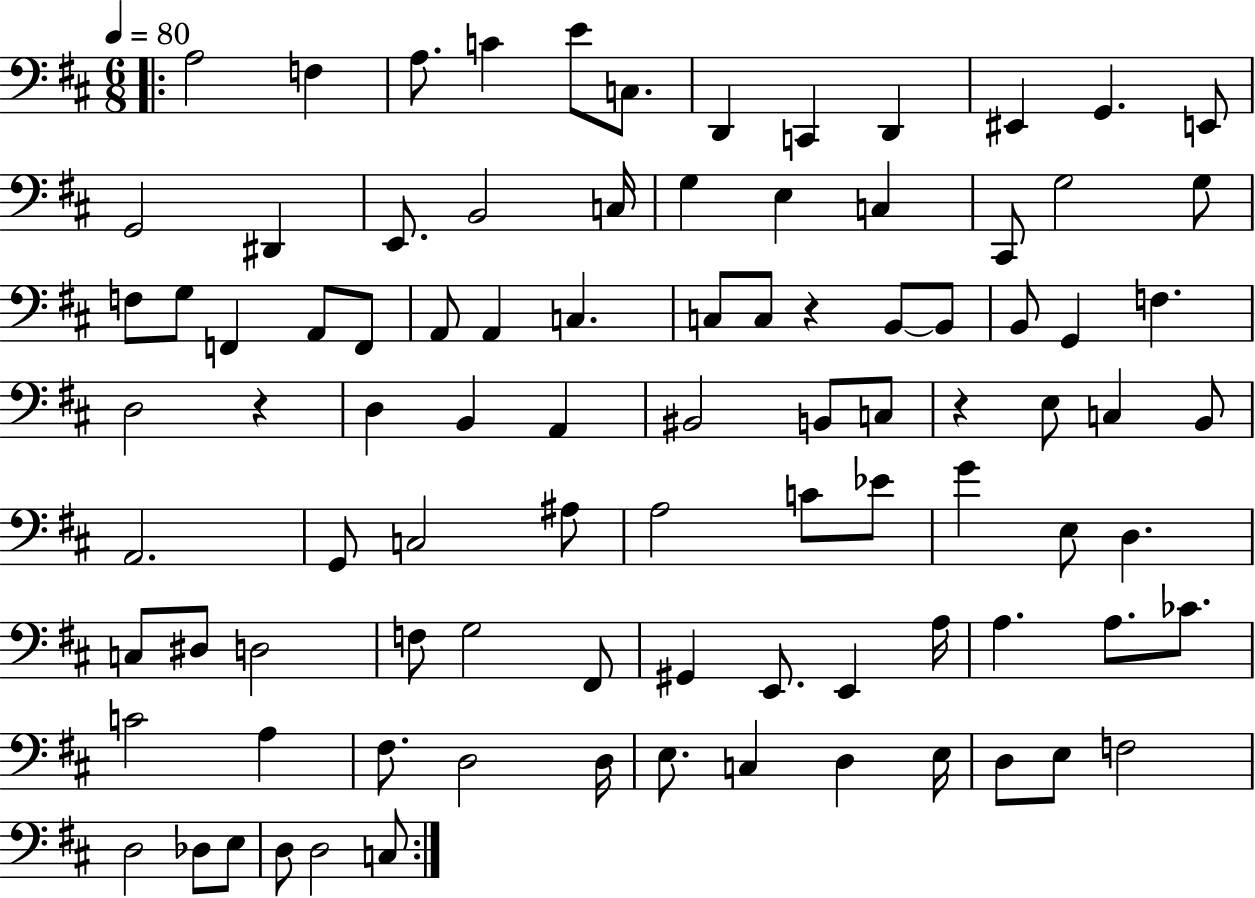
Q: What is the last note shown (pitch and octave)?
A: C3